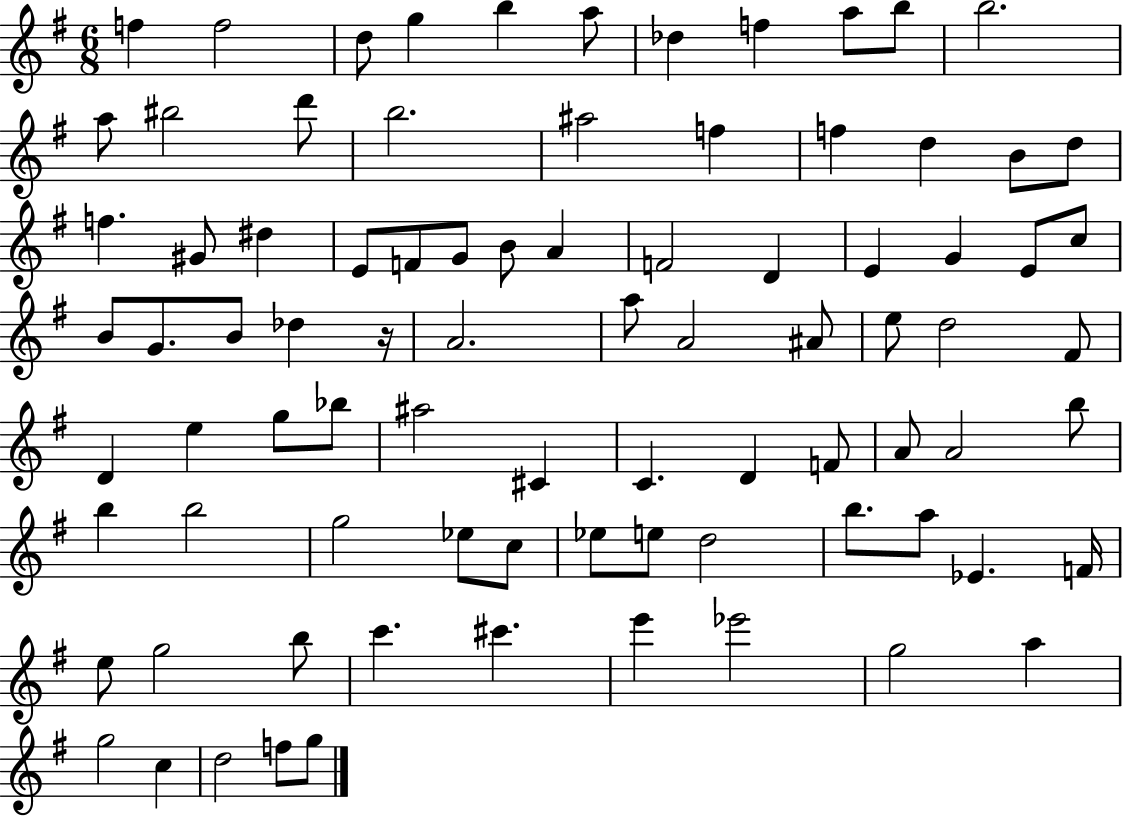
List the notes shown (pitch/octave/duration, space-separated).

F5/q F5/h D5/e G5/q B5/q A5/e Db5/q F5/q A5/e B5/e B5/h. A5/e B#5/h D6/e B5/h. A#5/h F5/q F5/q D5/q B4/e D5/e F5/q. G#4/e D#5/q E4/e F4/e G4/e B4/e A4/q F4/h D4/q E4/q G4/q E4/e C5/e B4/e G4/e. B4/e Db5/q R/s A4/h. A5/e A4/h A#4/e E5/e D5/h F#4/e D4/q E5/q G5/e Bb5/e A#5/h C#4/q C4/q. D4/q F4/e A4/e A4/h B5/e B5/q B5/h G5/h Eb5/e C5/e Eb5/e E5/e D5/h B5/e. A5/e Eb4/q. F4/s E5/e G5/h B5/e C6/q. C#6/q. E6/q Eb6/h G5/h A5/q G5/h C5/q D5/h F5/e G5/e